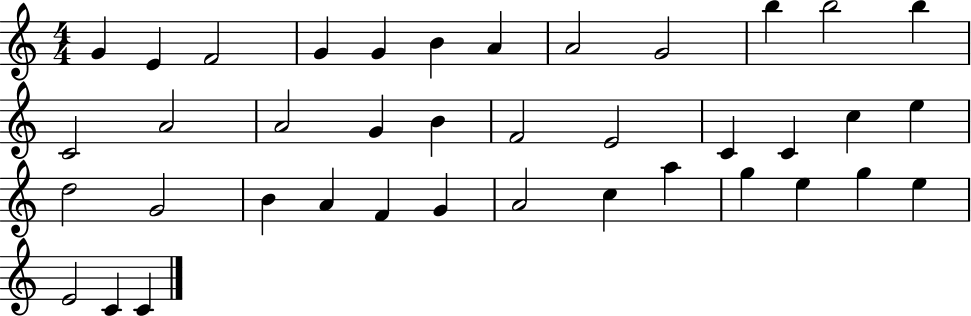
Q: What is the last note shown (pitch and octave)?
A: C4